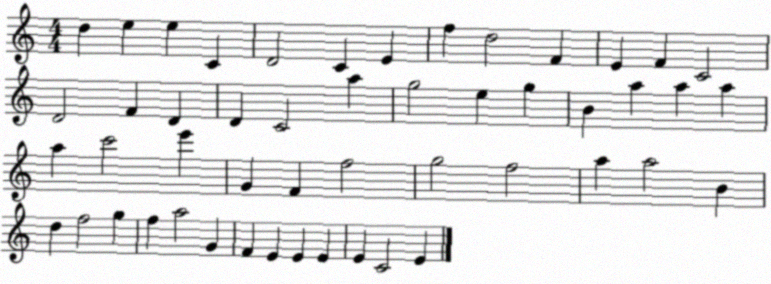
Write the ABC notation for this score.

X:1
T:
M:4/4
L:1/8
K:C
d2 e2 e2 C2 | D4 C2 E2 | f2 d4 F2 | E2 F2 C4 |
D4 F2 D2 | D2 C4 a2 | g4 e2 g2 | B2 a2 a2 a2 |
a2 c'4 e'2 | G2 F2 f4 | g4 f4 | a2 a4 B2 |
d2 f4 g2 | f2 a4 G2 | F2 E2 E2 E2 | E2 C4 E2 |]